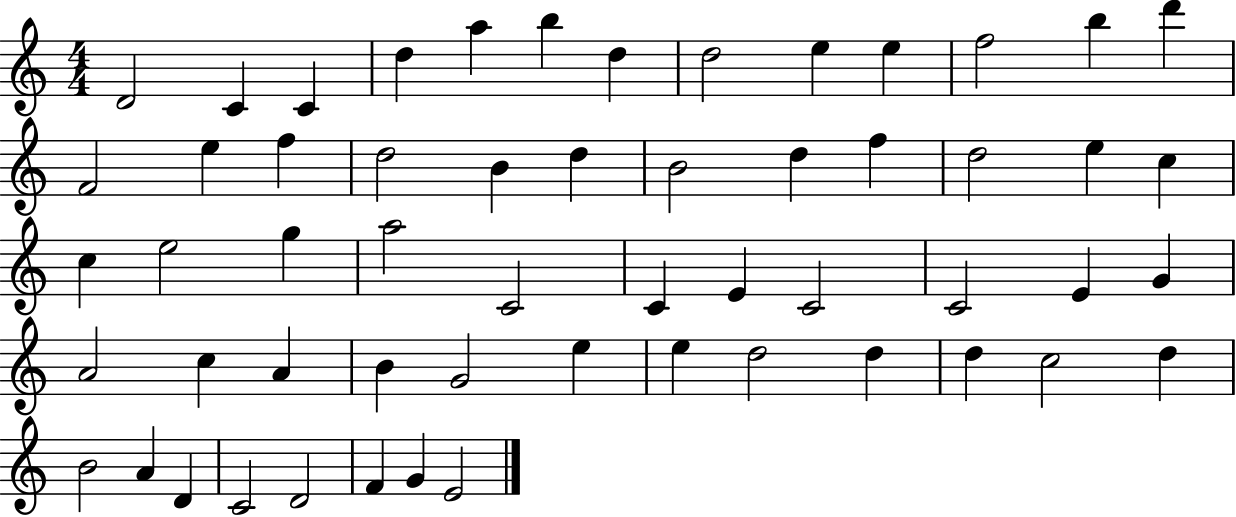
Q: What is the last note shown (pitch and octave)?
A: E4